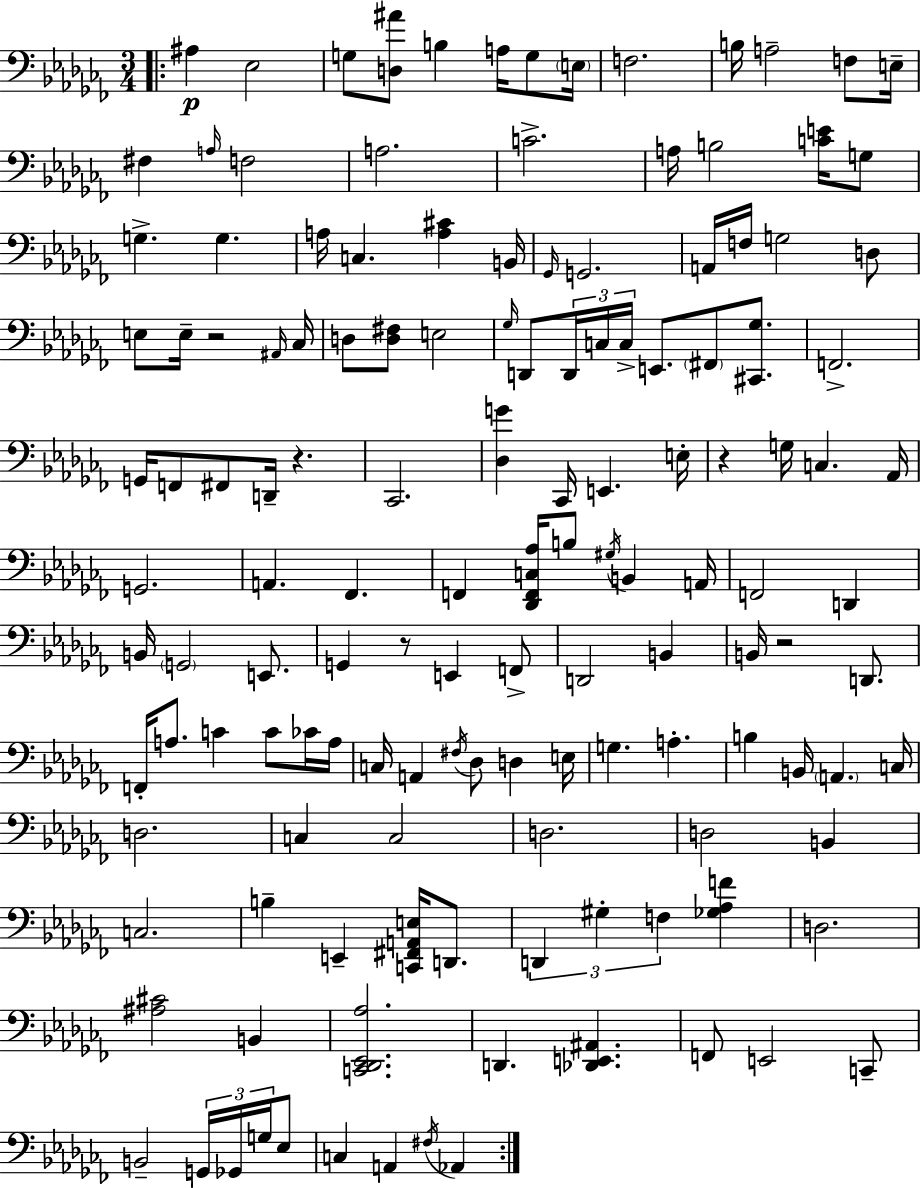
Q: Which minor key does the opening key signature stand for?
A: Ab minor